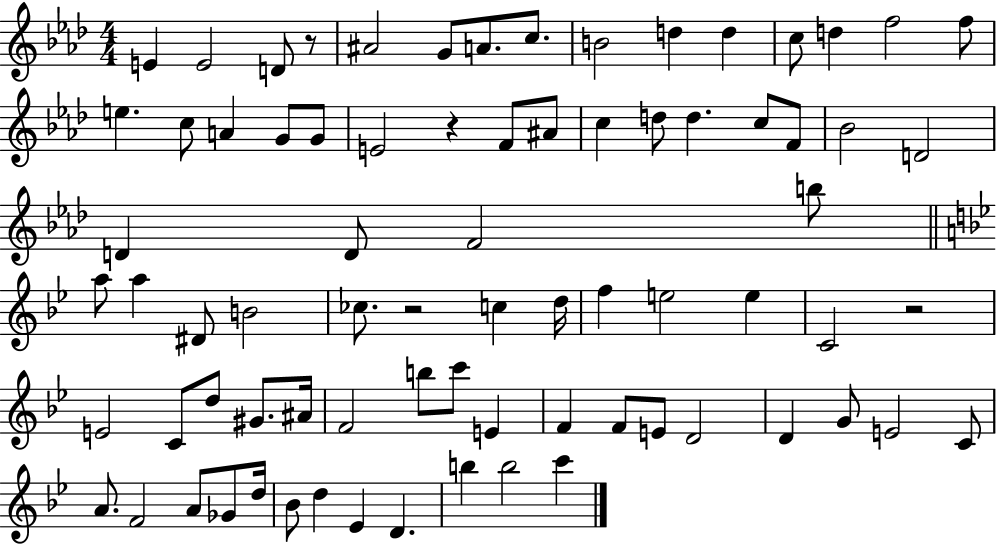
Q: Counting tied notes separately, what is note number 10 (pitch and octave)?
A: D5